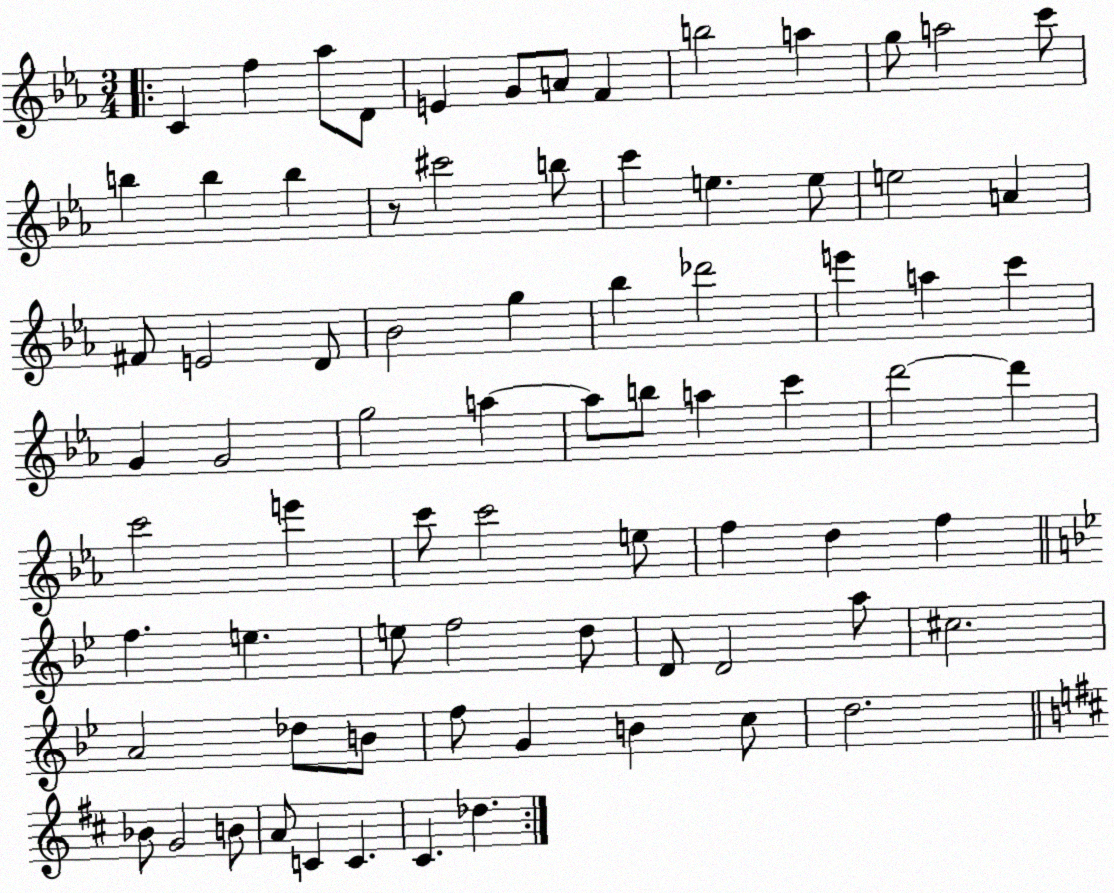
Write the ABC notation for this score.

X:1
T:
M:3/4
L:1/8
K:Eb
|: C2 f2 a D | =E2 G =A F2 | =b4 =a2 | g =a4 c' |
=b2 =b2 =b2 | z ^c'4 =b | c'2 =e3 =e | =e4 =A2 |
^F =E4 D | B4 g2 | b2 _d'4 | =e'2 =a2 c'2 |
G2 G4 | g4 =a2- | =a =b =a2 c'2 | d'4- d'2 |
c'4 =e'2 | c' c'4 =e | f2 d2 f2 ||
K:Bb
f3 =e3 | =e f4 d | D D4 a | ^c6 |
A4 _d =B | f G2 =B2 c | d6 ||
K:Bm
_B G4 =B | A =C2 =C3 | C3 _d3 :|